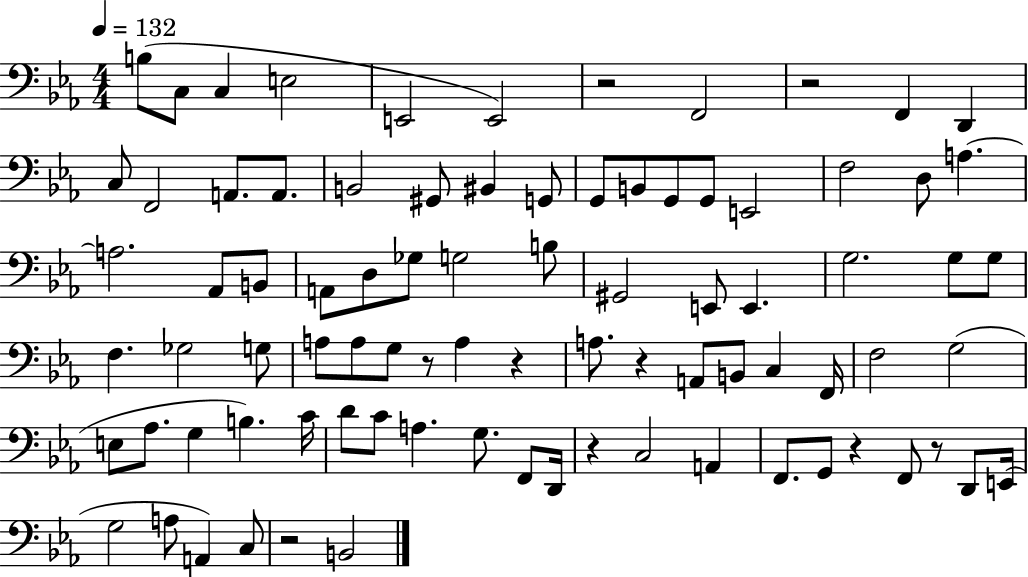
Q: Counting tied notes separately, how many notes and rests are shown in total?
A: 85